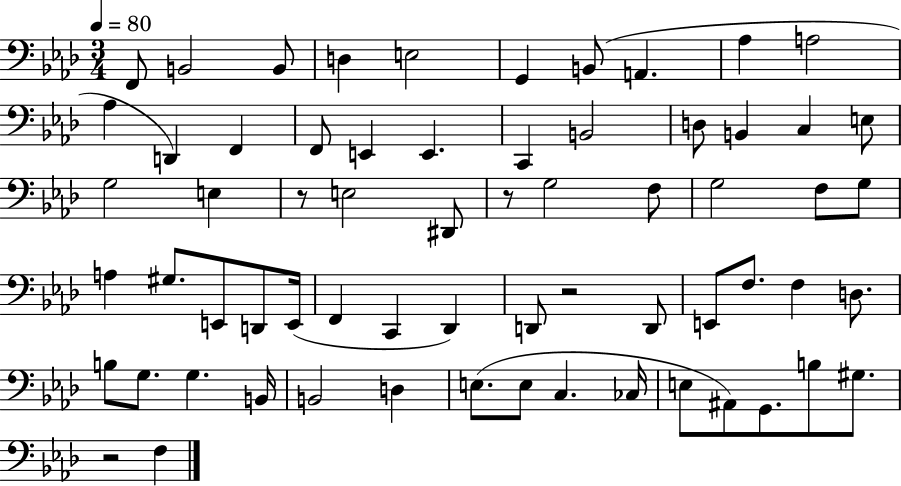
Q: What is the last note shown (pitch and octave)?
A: F3